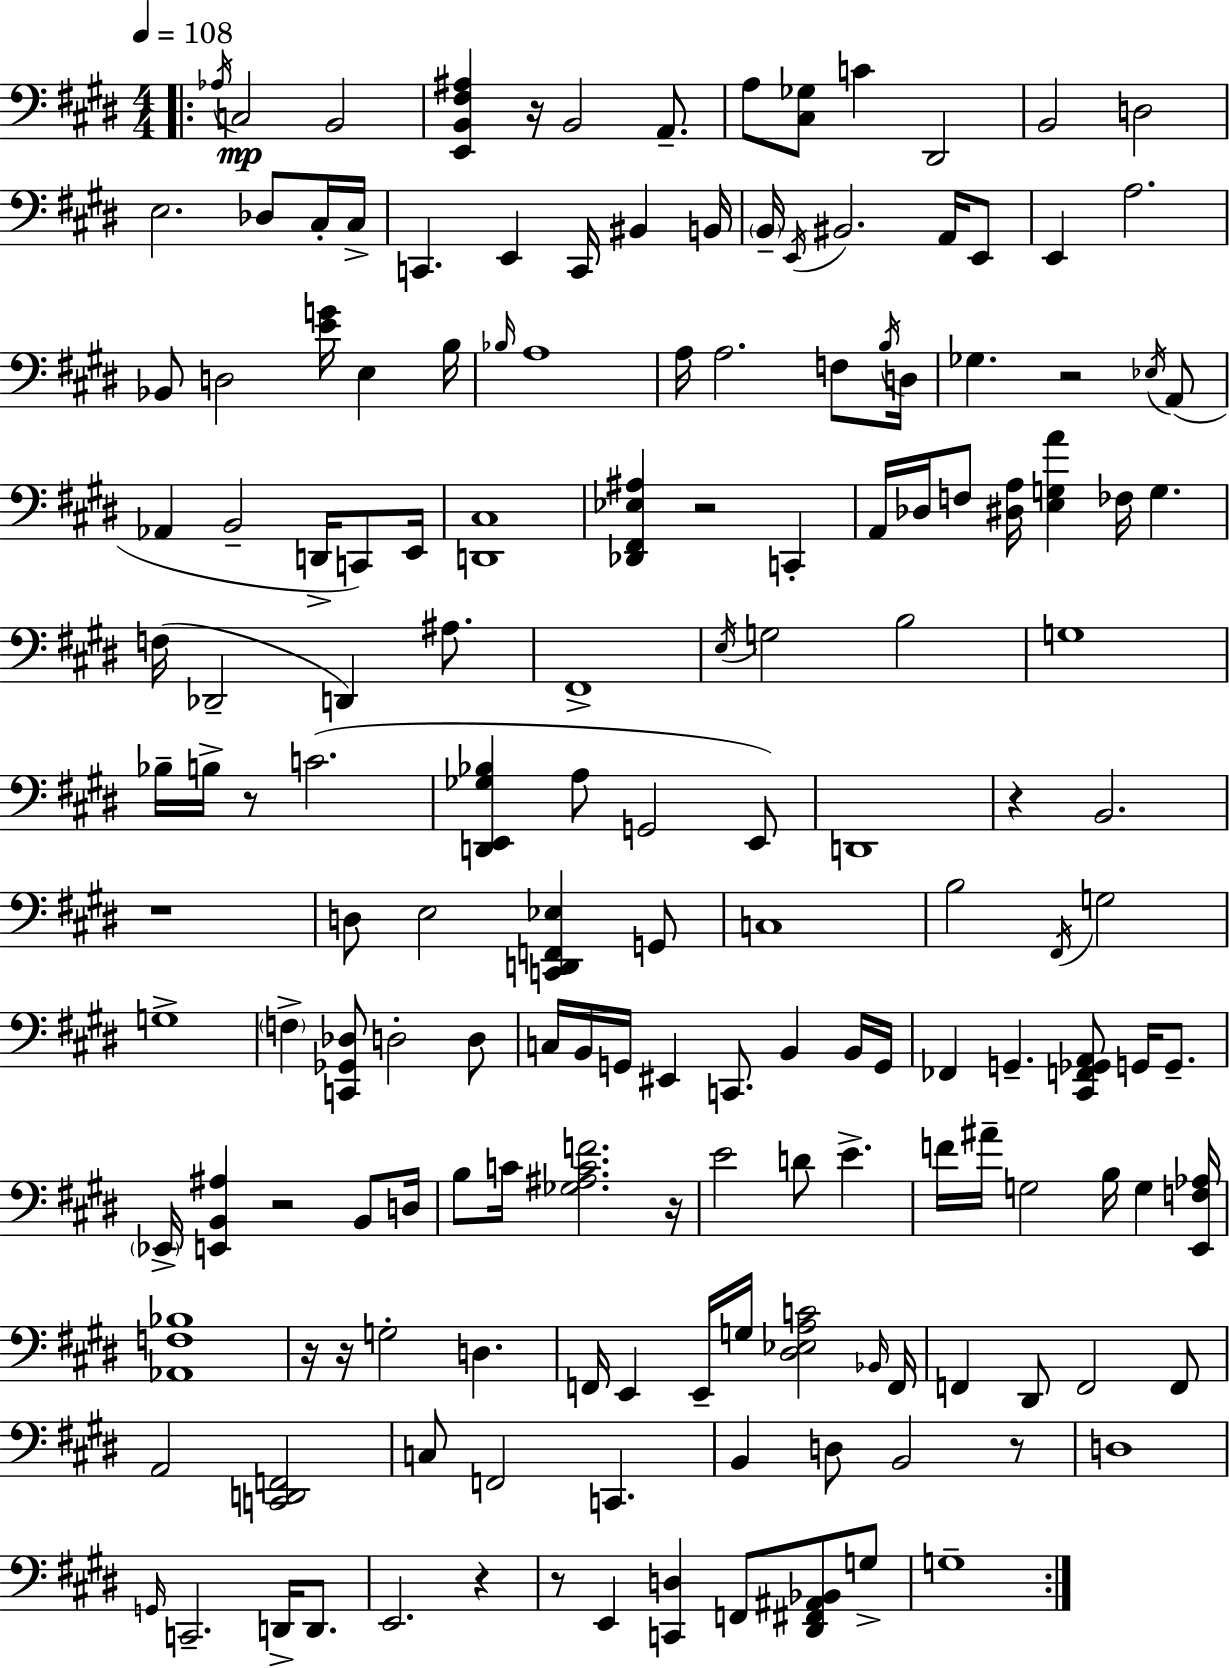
{
  \clef bass
  \numericTimeSignature
  \time 4/4
  \key e \major
  \tempo 4 = 108
  \repeat volta 2 { \bar ".|:" \acciaccatura { aes16 }\mp c2 b,2 | <e, b, fis ais>4 r16 b,2 a,8.-- | a8 <cis ges>8 c'4 dis,2 | b,2 d2 | \break e2. des8 cis16-. cis16-> | c,4. e,4 c,16 bis,4 b,16 | \parenthesize b,16-- \acciaccatura { e,16 } bis,2. a,16 e,8 | e,4 a2. | \break bes,8 d2 <e' g'>16 e4 b16 | \grace { bes16 } a1 | a16 a2. f8 \acciaccatura { b16 } d16 | ges4. r2 \acciaccatura { ees16 }( a,8 | \break aes,4 b,2-- d,16-> c,8) e,16 | <d, cis>1 | <des, fis, ees ais>4 r2 c,4-. | a,16 des16 f8 <dis a>16 <e g a'>4 fes16 g4. | \break f16( des,2-- d,4) ais8. | fis,1-> | \acciaccatura { e16 } g2 b2 | g1 | \break bes16-- b16-> r8 c'2.( | <d, e, ges bes>4 a8 g,2 e,8) | d,1 | r4 b,2. | \break r1 | d8 e2 <c, d, f, ees>4 g,8 | c1 | b2 \acciaccatura { fis,16 } g2 | \break g1-> | \parenthesize f4-> <c, ges, des>8 d2-. d8 | c16 b,16 g,16 eis,4 c,8. b,4 b,16 g,16 | fes,4 g,4.-- <cis, f, ges, a,>8 g,16 g,8.-- | \break \parenthesize ees,16-> <e, b, ais>4 r2 b,8 d16 | b8 c'16 <ges ais c' f'>2. r16 | e'2 d'8 e'4.-> | f'16 ais'16-- g2 b16 g4 <e, f aes>16 | \break <aes, f bes>1 | r16 r16 g2-. d4. | f,16 e,4 e,16-- g16 <dis ees a c'>2 \grace { bes,16 } f,16 | f,4 dis,8 f,2 f,8 | \break a,2 <c, d, f,>2 | c8 f,2 c,4. | b,4 d8 b,2 r8 | d1 | \break \grace { g,16 } c,2.-- d,16-> d,8. | e,2. r4 | r8 e,4 <c, d>4 f,8 <dis, fis, ais, bes,>8 g8-> | g1-- | \break }
}